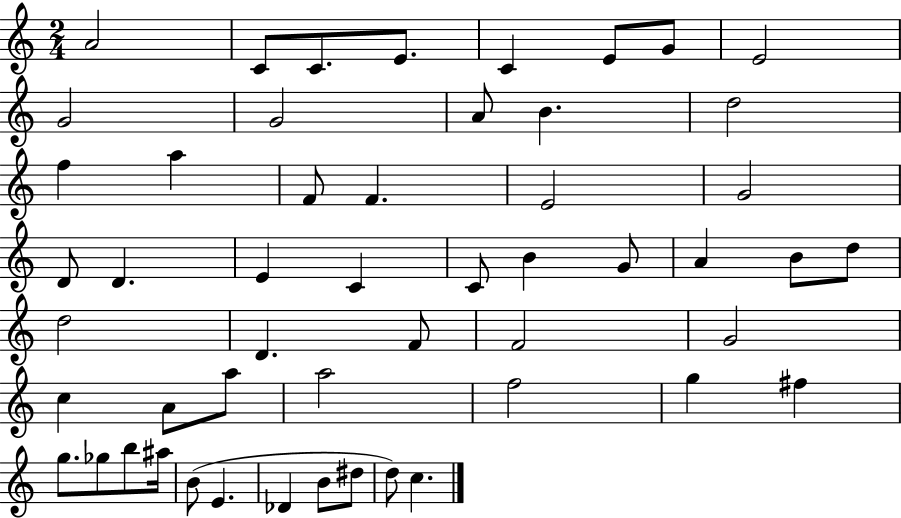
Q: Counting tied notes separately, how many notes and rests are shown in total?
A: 52